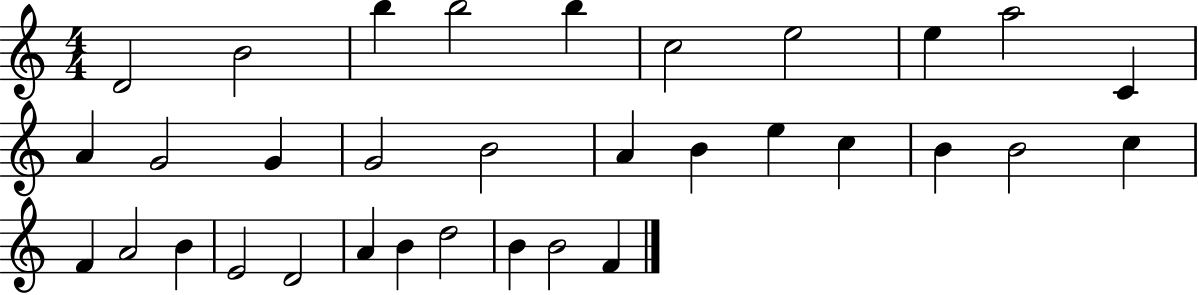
{
  \clef treble
  \numericTimeSignature
  \time 4/4
  \key c \major
  d'2 b'2 | b''4 b''2 b''4 | c''2 e''2 | e''4 a''2 c'4 | \break a'4 g'2 g'4 | g'2 b'2 | a'4 b'4 e''4 c''4 | b'4 b'2 c''4 | \break f'4 a'2 b'4 | e'2 d'2 | a'4 b'4 d''2 | b'4 b'2 f'4 | \break \bar "|."
}